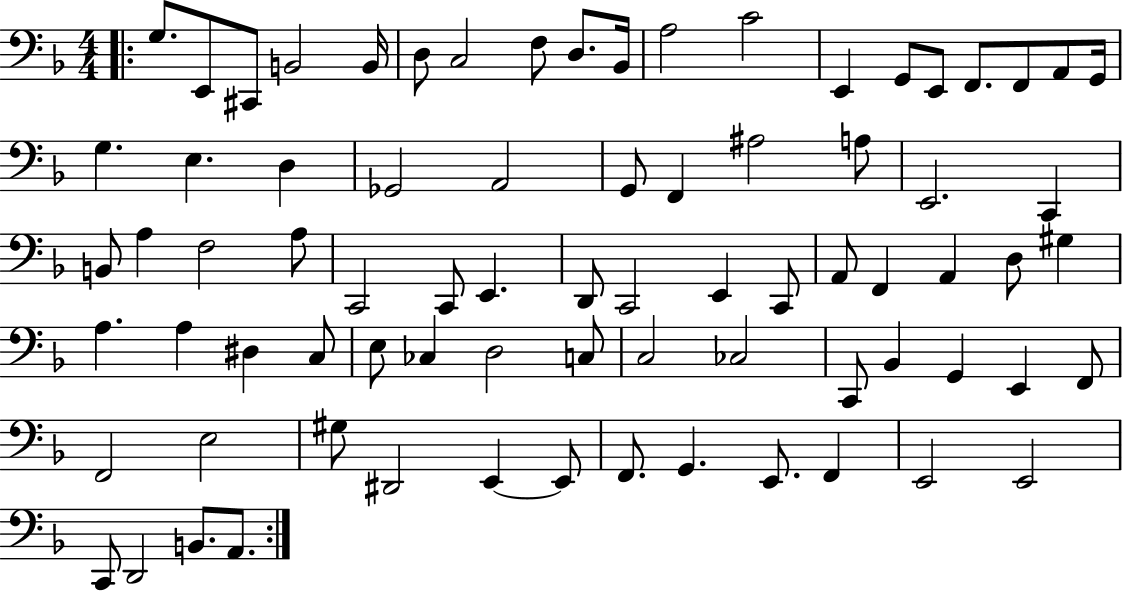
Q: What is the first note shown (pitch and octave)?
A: G3